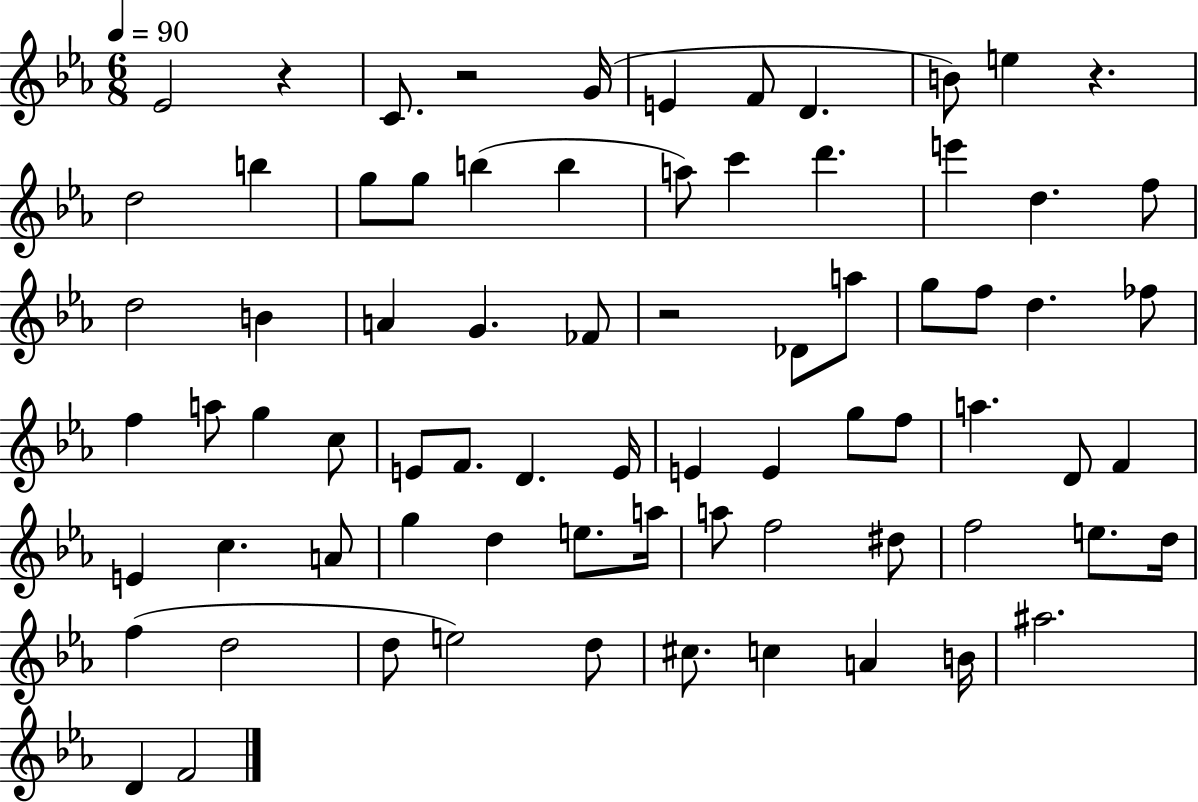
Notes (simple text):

Eb4/h R/q C4/e. R/h G4/s E4/q F4/e D4/q. B4/e E5/q R/q. D5/h B5/q G5/e G5/e B5/q B5/q A5/e C6/q D6/q. E6/q D5/q. F5/e D5/h B4/q A4/q G4/q. Fb4/e R/h Db4/e A5/e G5/e F5/e D5/q. Fb5/e F5/q A5/e G5/q C5/e E4/e F4/e. D4/q. E4/s E4/q E4/q G5/e F5/e A5/q. D4/e F4/q E4/q C5/q. A4/e G5/q D5/q E5/e. A5/s A5/e F5/h D#5/e F5/h E5/e. D5/s F5/q D5/h D5/e E5/h D5/e C#5/e. C5/q A4/q B4/s A#5/h. D4/q F4/h